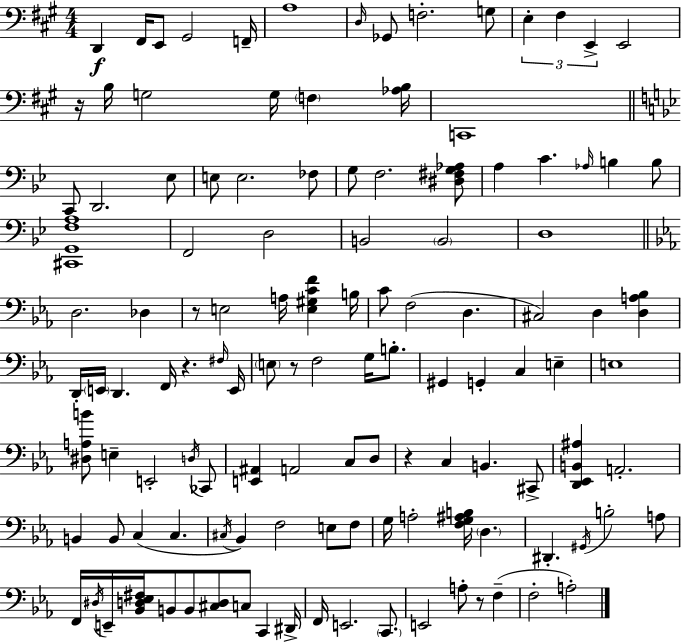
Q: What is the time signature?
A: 4/4